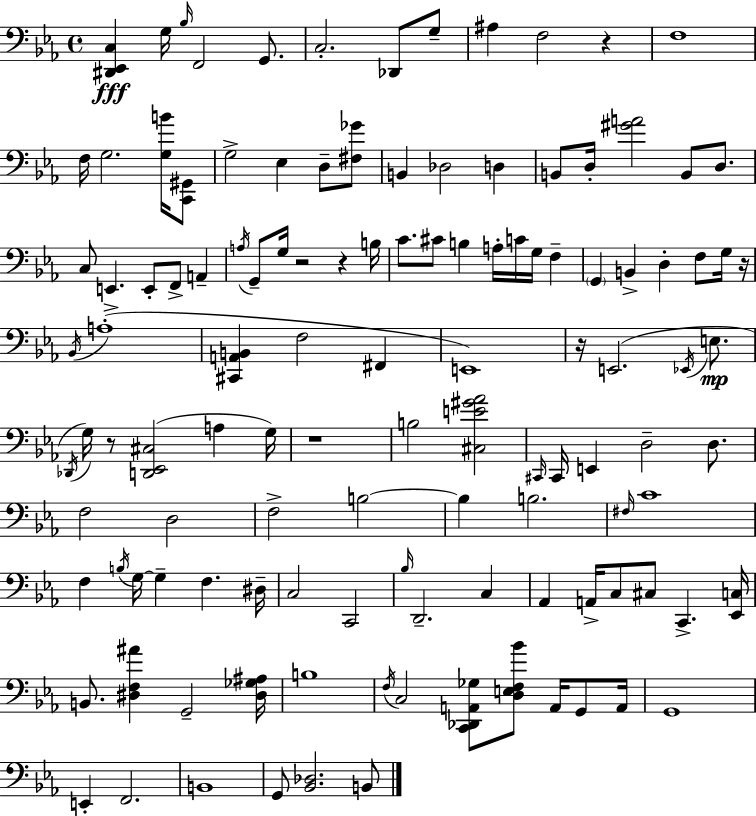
[D#2,Eb2,C3]/q G3/s {Bb3/s} F2/h G2/e. C3/h. Db2/e G3/e A#3/q F3/h R/q F3/w F3/s G3/h. [G3,B4]/s [C2,G#2]/e G3/h Eb3/q D3/e [F#3,Gb4]/e B2/q Db3/h D3/q B2/e D3/s [G#4,A4]/h B2/e D3/e. C3/e E2/q. E2/e F2/e A2/q {A3/s} G2/e G3/s R/h R/q B3/s C4/e. C#4/e B3/q A3/s C4/s G3/s F3/q G2/q B2/q D3/q F3/e G3/s R/s {Bb2/s} A3/w [C#2,A2,B2]/q F3/h F#2/q E2/w R/s E2/h. {Eb2/s} E3/e. {Db2/s} G3/s R/e [D2,Eb2,C#3]/h A3/q G3/s R/w B3/h [C#3,E4,G#4,Ab4]/h {C#2/s} C#2/s E2/q D3/h D3/e. F3/h D3/h F3/h B3/h B3/q B3/h. {F#3/s} C4/w F3/q {B3/s} G3/s G3/q F3/q. D#3/s C3/h C2/h {Bb3/s} D2/h. C3/q Ab2/q A2/s C3/e C#3/e C2/q. [Eb2,C3]/s B2/e. [D#3,F3,A#4]/q G2/h [D#3,Gb3,A#3]/s B3/w {F3/s} C3/h [C2,Db2,A2,Gb3]/e [D3,E3,F3,Bb4]/e A2/s G2/e A2/s G2/w E2/q F2/h. B2/w G2/e [Bb2,Db3]/h. B2/e